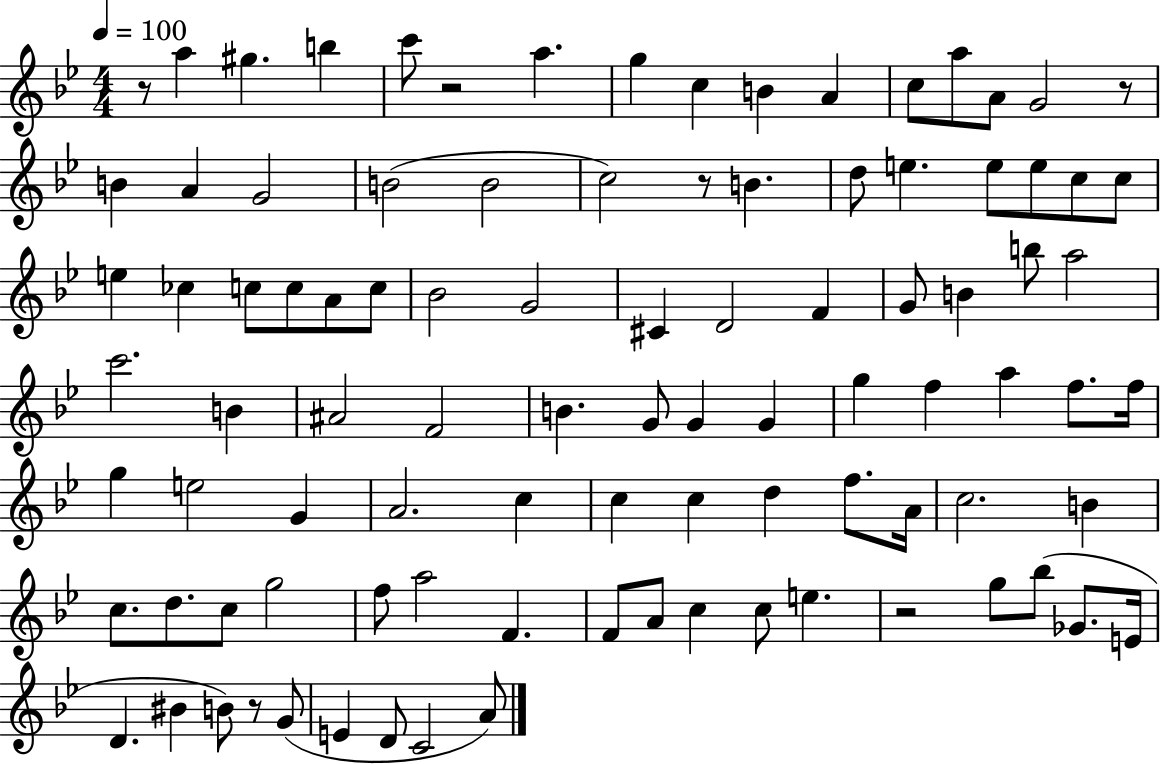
R/e A5/q G#5/q. B5/q C6/e R/h A5/q. G5/q C5/q B4/q A4/q C5/e A5/e A4/e G4/h R/e B4/q A4/q G4/h B4/h B4/h C5/h R/e B4/q. D5/e E5/q. E5/e E5/e C5/e C5/e E5/q Cb5/q C5/e C5/e A4/e C5/e Bb4/h G4/h C#4/q D4/h F4/q G4/e B4/q B5/e A5/h C6/h. B4/q A#4/h F4/h B4/q. G4/e G4/q G4/q G5/q F5/q A5/q F5/e. F5/s G5/q E5/h G4/q A4/h. C5/q C5/q C5/q D5/q F5/e. A4/s C5/h. B4/q C5/e. D5/e. C5/e G5/h F5/e A5/h F4/q. F4/e A4/e C5/q C5/e E5/q. R/h G5/e Bb5/e Gb4/e. E4/s D4/q. B#4/q B4/e R/e G4/e E4/q D4/e C4/h A4/e